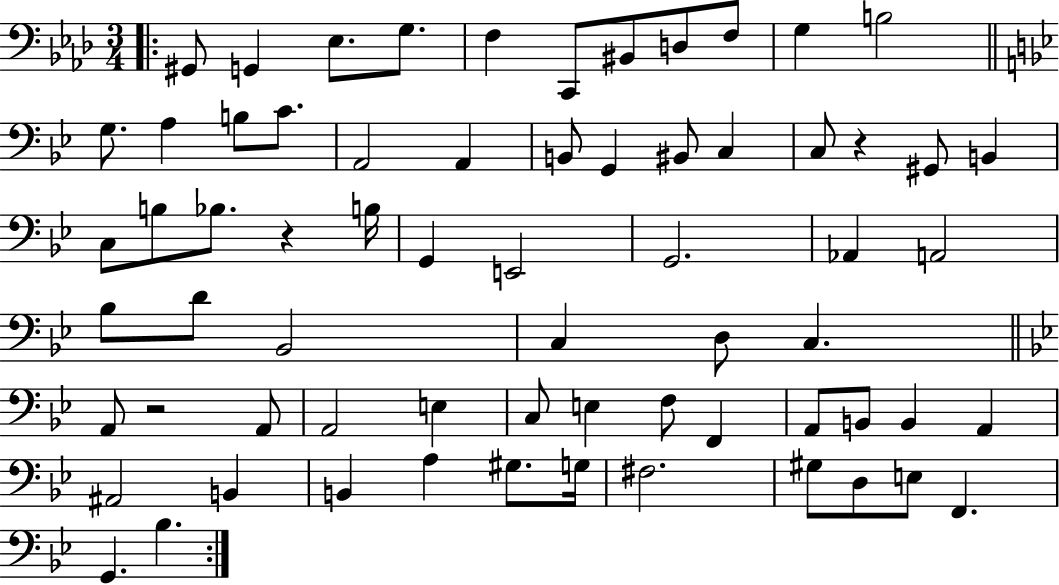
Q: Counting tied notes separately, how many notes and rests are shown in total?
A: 67